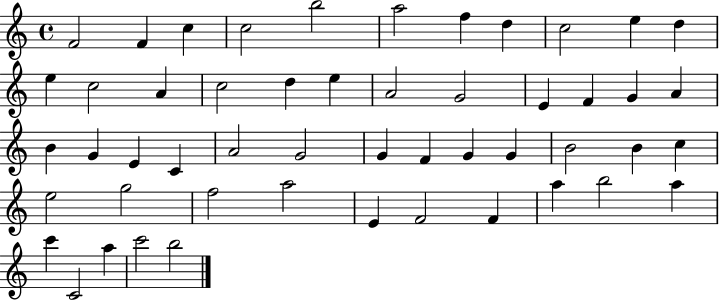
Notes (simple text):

F4/h F4/q C5/q C5/h B5/h A5/h F5/q D5/q C5/h E5/q D5/q E5/q C5/h A4/q C5/h D5/q E5/q A4/h G4/h E4/q F4/q G4/q A4/q B4/q G4/q E4/q C4/q A4/h G4/h G4/q F4/q G4/q G4/q B4/h B4/q C5/q E5/h G5/h F5/h A5/h E4/q F4/h F4/q A5/q B5/h A5/q C6/q C4/h A5/q C6/h B5/h